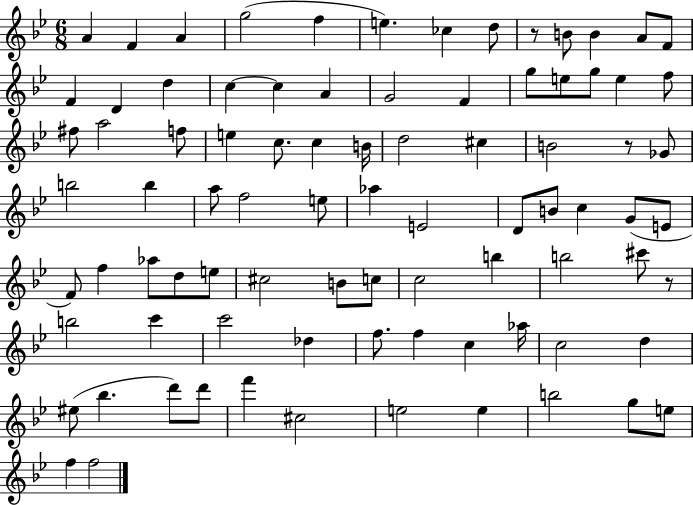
A4/q F4/q A4/q G5/h F5/q E5/q. Cb5/q D5/e R/e B4/e B4/q A4/e F4/e F4/q D4/q D5/q C5/q C5/q A4/q G4/h F4/q G5/e E5/e G5/e E5/q F5/e F#5/e A5/h F5/e E5/q C5/e. C5/q B4/s D5/h C#5/q B4/h R/e Gb4/e B5/h B5/q A5/e F5/h E5/e Ab5/q E4/h D4/e B4/e C5/q G4/e E4/e F4/e F5/q Ab5/e D5/e E5/e C#5/h B4/e C5/e C5/h B5/q B5/h C#6/e R/e B5/h C6/q C6/h Db5/q F5/e. F5/q C5/q Ab5/s C5/h D5/q E#5/e Bb5/q. D6/e D6/e F6/q C#5/h E5/h E5/q B5/h G5/e E5/e F5/q F5/h